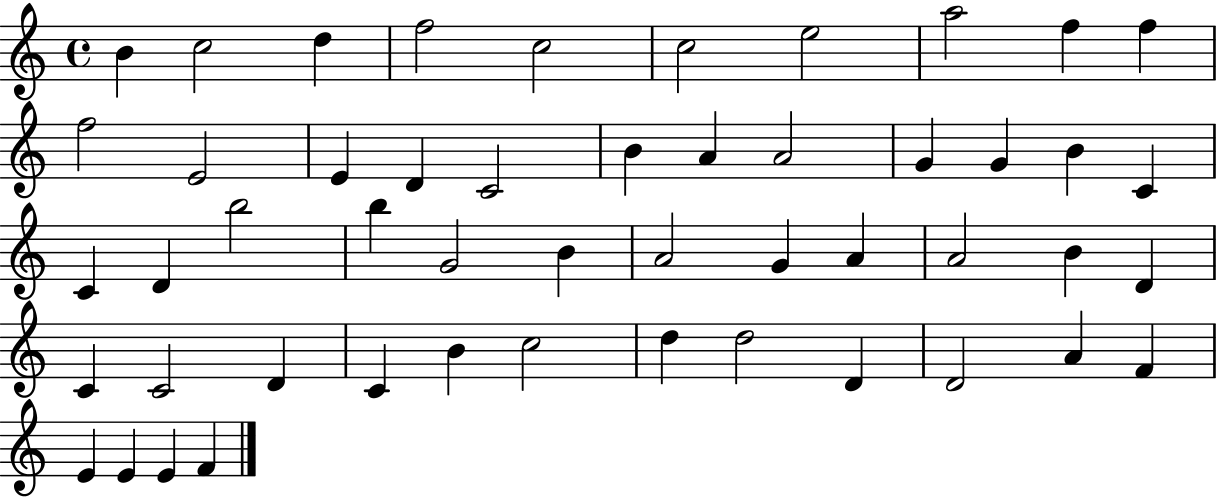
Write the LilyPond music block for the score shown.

{
  \clef treble
  \time 4/4
  \defaultTimeSignature
  \key c \major
  b'4 c''2 d''4 | f''2 c''2 | c''2 e''2 | a''2 f''4 f''4 | \break f''2 e'2 | e'4 d'4 c'2 | b'4 a'4 a'2 | g'4 g'4 b'4 c'4 | \break c'4 d'4 b''2 | b''4 g'2 b'4 | a'2 g'4 a'4 | a'2 b'4 d'4 | \break c'4 c'2 d'4 | c'4 b'4 c''2 | d''4 d''2 d'4 | d'2 a'4 f'4 | \break e'4 e'4 e'4 f'4 | \bar "|."
}